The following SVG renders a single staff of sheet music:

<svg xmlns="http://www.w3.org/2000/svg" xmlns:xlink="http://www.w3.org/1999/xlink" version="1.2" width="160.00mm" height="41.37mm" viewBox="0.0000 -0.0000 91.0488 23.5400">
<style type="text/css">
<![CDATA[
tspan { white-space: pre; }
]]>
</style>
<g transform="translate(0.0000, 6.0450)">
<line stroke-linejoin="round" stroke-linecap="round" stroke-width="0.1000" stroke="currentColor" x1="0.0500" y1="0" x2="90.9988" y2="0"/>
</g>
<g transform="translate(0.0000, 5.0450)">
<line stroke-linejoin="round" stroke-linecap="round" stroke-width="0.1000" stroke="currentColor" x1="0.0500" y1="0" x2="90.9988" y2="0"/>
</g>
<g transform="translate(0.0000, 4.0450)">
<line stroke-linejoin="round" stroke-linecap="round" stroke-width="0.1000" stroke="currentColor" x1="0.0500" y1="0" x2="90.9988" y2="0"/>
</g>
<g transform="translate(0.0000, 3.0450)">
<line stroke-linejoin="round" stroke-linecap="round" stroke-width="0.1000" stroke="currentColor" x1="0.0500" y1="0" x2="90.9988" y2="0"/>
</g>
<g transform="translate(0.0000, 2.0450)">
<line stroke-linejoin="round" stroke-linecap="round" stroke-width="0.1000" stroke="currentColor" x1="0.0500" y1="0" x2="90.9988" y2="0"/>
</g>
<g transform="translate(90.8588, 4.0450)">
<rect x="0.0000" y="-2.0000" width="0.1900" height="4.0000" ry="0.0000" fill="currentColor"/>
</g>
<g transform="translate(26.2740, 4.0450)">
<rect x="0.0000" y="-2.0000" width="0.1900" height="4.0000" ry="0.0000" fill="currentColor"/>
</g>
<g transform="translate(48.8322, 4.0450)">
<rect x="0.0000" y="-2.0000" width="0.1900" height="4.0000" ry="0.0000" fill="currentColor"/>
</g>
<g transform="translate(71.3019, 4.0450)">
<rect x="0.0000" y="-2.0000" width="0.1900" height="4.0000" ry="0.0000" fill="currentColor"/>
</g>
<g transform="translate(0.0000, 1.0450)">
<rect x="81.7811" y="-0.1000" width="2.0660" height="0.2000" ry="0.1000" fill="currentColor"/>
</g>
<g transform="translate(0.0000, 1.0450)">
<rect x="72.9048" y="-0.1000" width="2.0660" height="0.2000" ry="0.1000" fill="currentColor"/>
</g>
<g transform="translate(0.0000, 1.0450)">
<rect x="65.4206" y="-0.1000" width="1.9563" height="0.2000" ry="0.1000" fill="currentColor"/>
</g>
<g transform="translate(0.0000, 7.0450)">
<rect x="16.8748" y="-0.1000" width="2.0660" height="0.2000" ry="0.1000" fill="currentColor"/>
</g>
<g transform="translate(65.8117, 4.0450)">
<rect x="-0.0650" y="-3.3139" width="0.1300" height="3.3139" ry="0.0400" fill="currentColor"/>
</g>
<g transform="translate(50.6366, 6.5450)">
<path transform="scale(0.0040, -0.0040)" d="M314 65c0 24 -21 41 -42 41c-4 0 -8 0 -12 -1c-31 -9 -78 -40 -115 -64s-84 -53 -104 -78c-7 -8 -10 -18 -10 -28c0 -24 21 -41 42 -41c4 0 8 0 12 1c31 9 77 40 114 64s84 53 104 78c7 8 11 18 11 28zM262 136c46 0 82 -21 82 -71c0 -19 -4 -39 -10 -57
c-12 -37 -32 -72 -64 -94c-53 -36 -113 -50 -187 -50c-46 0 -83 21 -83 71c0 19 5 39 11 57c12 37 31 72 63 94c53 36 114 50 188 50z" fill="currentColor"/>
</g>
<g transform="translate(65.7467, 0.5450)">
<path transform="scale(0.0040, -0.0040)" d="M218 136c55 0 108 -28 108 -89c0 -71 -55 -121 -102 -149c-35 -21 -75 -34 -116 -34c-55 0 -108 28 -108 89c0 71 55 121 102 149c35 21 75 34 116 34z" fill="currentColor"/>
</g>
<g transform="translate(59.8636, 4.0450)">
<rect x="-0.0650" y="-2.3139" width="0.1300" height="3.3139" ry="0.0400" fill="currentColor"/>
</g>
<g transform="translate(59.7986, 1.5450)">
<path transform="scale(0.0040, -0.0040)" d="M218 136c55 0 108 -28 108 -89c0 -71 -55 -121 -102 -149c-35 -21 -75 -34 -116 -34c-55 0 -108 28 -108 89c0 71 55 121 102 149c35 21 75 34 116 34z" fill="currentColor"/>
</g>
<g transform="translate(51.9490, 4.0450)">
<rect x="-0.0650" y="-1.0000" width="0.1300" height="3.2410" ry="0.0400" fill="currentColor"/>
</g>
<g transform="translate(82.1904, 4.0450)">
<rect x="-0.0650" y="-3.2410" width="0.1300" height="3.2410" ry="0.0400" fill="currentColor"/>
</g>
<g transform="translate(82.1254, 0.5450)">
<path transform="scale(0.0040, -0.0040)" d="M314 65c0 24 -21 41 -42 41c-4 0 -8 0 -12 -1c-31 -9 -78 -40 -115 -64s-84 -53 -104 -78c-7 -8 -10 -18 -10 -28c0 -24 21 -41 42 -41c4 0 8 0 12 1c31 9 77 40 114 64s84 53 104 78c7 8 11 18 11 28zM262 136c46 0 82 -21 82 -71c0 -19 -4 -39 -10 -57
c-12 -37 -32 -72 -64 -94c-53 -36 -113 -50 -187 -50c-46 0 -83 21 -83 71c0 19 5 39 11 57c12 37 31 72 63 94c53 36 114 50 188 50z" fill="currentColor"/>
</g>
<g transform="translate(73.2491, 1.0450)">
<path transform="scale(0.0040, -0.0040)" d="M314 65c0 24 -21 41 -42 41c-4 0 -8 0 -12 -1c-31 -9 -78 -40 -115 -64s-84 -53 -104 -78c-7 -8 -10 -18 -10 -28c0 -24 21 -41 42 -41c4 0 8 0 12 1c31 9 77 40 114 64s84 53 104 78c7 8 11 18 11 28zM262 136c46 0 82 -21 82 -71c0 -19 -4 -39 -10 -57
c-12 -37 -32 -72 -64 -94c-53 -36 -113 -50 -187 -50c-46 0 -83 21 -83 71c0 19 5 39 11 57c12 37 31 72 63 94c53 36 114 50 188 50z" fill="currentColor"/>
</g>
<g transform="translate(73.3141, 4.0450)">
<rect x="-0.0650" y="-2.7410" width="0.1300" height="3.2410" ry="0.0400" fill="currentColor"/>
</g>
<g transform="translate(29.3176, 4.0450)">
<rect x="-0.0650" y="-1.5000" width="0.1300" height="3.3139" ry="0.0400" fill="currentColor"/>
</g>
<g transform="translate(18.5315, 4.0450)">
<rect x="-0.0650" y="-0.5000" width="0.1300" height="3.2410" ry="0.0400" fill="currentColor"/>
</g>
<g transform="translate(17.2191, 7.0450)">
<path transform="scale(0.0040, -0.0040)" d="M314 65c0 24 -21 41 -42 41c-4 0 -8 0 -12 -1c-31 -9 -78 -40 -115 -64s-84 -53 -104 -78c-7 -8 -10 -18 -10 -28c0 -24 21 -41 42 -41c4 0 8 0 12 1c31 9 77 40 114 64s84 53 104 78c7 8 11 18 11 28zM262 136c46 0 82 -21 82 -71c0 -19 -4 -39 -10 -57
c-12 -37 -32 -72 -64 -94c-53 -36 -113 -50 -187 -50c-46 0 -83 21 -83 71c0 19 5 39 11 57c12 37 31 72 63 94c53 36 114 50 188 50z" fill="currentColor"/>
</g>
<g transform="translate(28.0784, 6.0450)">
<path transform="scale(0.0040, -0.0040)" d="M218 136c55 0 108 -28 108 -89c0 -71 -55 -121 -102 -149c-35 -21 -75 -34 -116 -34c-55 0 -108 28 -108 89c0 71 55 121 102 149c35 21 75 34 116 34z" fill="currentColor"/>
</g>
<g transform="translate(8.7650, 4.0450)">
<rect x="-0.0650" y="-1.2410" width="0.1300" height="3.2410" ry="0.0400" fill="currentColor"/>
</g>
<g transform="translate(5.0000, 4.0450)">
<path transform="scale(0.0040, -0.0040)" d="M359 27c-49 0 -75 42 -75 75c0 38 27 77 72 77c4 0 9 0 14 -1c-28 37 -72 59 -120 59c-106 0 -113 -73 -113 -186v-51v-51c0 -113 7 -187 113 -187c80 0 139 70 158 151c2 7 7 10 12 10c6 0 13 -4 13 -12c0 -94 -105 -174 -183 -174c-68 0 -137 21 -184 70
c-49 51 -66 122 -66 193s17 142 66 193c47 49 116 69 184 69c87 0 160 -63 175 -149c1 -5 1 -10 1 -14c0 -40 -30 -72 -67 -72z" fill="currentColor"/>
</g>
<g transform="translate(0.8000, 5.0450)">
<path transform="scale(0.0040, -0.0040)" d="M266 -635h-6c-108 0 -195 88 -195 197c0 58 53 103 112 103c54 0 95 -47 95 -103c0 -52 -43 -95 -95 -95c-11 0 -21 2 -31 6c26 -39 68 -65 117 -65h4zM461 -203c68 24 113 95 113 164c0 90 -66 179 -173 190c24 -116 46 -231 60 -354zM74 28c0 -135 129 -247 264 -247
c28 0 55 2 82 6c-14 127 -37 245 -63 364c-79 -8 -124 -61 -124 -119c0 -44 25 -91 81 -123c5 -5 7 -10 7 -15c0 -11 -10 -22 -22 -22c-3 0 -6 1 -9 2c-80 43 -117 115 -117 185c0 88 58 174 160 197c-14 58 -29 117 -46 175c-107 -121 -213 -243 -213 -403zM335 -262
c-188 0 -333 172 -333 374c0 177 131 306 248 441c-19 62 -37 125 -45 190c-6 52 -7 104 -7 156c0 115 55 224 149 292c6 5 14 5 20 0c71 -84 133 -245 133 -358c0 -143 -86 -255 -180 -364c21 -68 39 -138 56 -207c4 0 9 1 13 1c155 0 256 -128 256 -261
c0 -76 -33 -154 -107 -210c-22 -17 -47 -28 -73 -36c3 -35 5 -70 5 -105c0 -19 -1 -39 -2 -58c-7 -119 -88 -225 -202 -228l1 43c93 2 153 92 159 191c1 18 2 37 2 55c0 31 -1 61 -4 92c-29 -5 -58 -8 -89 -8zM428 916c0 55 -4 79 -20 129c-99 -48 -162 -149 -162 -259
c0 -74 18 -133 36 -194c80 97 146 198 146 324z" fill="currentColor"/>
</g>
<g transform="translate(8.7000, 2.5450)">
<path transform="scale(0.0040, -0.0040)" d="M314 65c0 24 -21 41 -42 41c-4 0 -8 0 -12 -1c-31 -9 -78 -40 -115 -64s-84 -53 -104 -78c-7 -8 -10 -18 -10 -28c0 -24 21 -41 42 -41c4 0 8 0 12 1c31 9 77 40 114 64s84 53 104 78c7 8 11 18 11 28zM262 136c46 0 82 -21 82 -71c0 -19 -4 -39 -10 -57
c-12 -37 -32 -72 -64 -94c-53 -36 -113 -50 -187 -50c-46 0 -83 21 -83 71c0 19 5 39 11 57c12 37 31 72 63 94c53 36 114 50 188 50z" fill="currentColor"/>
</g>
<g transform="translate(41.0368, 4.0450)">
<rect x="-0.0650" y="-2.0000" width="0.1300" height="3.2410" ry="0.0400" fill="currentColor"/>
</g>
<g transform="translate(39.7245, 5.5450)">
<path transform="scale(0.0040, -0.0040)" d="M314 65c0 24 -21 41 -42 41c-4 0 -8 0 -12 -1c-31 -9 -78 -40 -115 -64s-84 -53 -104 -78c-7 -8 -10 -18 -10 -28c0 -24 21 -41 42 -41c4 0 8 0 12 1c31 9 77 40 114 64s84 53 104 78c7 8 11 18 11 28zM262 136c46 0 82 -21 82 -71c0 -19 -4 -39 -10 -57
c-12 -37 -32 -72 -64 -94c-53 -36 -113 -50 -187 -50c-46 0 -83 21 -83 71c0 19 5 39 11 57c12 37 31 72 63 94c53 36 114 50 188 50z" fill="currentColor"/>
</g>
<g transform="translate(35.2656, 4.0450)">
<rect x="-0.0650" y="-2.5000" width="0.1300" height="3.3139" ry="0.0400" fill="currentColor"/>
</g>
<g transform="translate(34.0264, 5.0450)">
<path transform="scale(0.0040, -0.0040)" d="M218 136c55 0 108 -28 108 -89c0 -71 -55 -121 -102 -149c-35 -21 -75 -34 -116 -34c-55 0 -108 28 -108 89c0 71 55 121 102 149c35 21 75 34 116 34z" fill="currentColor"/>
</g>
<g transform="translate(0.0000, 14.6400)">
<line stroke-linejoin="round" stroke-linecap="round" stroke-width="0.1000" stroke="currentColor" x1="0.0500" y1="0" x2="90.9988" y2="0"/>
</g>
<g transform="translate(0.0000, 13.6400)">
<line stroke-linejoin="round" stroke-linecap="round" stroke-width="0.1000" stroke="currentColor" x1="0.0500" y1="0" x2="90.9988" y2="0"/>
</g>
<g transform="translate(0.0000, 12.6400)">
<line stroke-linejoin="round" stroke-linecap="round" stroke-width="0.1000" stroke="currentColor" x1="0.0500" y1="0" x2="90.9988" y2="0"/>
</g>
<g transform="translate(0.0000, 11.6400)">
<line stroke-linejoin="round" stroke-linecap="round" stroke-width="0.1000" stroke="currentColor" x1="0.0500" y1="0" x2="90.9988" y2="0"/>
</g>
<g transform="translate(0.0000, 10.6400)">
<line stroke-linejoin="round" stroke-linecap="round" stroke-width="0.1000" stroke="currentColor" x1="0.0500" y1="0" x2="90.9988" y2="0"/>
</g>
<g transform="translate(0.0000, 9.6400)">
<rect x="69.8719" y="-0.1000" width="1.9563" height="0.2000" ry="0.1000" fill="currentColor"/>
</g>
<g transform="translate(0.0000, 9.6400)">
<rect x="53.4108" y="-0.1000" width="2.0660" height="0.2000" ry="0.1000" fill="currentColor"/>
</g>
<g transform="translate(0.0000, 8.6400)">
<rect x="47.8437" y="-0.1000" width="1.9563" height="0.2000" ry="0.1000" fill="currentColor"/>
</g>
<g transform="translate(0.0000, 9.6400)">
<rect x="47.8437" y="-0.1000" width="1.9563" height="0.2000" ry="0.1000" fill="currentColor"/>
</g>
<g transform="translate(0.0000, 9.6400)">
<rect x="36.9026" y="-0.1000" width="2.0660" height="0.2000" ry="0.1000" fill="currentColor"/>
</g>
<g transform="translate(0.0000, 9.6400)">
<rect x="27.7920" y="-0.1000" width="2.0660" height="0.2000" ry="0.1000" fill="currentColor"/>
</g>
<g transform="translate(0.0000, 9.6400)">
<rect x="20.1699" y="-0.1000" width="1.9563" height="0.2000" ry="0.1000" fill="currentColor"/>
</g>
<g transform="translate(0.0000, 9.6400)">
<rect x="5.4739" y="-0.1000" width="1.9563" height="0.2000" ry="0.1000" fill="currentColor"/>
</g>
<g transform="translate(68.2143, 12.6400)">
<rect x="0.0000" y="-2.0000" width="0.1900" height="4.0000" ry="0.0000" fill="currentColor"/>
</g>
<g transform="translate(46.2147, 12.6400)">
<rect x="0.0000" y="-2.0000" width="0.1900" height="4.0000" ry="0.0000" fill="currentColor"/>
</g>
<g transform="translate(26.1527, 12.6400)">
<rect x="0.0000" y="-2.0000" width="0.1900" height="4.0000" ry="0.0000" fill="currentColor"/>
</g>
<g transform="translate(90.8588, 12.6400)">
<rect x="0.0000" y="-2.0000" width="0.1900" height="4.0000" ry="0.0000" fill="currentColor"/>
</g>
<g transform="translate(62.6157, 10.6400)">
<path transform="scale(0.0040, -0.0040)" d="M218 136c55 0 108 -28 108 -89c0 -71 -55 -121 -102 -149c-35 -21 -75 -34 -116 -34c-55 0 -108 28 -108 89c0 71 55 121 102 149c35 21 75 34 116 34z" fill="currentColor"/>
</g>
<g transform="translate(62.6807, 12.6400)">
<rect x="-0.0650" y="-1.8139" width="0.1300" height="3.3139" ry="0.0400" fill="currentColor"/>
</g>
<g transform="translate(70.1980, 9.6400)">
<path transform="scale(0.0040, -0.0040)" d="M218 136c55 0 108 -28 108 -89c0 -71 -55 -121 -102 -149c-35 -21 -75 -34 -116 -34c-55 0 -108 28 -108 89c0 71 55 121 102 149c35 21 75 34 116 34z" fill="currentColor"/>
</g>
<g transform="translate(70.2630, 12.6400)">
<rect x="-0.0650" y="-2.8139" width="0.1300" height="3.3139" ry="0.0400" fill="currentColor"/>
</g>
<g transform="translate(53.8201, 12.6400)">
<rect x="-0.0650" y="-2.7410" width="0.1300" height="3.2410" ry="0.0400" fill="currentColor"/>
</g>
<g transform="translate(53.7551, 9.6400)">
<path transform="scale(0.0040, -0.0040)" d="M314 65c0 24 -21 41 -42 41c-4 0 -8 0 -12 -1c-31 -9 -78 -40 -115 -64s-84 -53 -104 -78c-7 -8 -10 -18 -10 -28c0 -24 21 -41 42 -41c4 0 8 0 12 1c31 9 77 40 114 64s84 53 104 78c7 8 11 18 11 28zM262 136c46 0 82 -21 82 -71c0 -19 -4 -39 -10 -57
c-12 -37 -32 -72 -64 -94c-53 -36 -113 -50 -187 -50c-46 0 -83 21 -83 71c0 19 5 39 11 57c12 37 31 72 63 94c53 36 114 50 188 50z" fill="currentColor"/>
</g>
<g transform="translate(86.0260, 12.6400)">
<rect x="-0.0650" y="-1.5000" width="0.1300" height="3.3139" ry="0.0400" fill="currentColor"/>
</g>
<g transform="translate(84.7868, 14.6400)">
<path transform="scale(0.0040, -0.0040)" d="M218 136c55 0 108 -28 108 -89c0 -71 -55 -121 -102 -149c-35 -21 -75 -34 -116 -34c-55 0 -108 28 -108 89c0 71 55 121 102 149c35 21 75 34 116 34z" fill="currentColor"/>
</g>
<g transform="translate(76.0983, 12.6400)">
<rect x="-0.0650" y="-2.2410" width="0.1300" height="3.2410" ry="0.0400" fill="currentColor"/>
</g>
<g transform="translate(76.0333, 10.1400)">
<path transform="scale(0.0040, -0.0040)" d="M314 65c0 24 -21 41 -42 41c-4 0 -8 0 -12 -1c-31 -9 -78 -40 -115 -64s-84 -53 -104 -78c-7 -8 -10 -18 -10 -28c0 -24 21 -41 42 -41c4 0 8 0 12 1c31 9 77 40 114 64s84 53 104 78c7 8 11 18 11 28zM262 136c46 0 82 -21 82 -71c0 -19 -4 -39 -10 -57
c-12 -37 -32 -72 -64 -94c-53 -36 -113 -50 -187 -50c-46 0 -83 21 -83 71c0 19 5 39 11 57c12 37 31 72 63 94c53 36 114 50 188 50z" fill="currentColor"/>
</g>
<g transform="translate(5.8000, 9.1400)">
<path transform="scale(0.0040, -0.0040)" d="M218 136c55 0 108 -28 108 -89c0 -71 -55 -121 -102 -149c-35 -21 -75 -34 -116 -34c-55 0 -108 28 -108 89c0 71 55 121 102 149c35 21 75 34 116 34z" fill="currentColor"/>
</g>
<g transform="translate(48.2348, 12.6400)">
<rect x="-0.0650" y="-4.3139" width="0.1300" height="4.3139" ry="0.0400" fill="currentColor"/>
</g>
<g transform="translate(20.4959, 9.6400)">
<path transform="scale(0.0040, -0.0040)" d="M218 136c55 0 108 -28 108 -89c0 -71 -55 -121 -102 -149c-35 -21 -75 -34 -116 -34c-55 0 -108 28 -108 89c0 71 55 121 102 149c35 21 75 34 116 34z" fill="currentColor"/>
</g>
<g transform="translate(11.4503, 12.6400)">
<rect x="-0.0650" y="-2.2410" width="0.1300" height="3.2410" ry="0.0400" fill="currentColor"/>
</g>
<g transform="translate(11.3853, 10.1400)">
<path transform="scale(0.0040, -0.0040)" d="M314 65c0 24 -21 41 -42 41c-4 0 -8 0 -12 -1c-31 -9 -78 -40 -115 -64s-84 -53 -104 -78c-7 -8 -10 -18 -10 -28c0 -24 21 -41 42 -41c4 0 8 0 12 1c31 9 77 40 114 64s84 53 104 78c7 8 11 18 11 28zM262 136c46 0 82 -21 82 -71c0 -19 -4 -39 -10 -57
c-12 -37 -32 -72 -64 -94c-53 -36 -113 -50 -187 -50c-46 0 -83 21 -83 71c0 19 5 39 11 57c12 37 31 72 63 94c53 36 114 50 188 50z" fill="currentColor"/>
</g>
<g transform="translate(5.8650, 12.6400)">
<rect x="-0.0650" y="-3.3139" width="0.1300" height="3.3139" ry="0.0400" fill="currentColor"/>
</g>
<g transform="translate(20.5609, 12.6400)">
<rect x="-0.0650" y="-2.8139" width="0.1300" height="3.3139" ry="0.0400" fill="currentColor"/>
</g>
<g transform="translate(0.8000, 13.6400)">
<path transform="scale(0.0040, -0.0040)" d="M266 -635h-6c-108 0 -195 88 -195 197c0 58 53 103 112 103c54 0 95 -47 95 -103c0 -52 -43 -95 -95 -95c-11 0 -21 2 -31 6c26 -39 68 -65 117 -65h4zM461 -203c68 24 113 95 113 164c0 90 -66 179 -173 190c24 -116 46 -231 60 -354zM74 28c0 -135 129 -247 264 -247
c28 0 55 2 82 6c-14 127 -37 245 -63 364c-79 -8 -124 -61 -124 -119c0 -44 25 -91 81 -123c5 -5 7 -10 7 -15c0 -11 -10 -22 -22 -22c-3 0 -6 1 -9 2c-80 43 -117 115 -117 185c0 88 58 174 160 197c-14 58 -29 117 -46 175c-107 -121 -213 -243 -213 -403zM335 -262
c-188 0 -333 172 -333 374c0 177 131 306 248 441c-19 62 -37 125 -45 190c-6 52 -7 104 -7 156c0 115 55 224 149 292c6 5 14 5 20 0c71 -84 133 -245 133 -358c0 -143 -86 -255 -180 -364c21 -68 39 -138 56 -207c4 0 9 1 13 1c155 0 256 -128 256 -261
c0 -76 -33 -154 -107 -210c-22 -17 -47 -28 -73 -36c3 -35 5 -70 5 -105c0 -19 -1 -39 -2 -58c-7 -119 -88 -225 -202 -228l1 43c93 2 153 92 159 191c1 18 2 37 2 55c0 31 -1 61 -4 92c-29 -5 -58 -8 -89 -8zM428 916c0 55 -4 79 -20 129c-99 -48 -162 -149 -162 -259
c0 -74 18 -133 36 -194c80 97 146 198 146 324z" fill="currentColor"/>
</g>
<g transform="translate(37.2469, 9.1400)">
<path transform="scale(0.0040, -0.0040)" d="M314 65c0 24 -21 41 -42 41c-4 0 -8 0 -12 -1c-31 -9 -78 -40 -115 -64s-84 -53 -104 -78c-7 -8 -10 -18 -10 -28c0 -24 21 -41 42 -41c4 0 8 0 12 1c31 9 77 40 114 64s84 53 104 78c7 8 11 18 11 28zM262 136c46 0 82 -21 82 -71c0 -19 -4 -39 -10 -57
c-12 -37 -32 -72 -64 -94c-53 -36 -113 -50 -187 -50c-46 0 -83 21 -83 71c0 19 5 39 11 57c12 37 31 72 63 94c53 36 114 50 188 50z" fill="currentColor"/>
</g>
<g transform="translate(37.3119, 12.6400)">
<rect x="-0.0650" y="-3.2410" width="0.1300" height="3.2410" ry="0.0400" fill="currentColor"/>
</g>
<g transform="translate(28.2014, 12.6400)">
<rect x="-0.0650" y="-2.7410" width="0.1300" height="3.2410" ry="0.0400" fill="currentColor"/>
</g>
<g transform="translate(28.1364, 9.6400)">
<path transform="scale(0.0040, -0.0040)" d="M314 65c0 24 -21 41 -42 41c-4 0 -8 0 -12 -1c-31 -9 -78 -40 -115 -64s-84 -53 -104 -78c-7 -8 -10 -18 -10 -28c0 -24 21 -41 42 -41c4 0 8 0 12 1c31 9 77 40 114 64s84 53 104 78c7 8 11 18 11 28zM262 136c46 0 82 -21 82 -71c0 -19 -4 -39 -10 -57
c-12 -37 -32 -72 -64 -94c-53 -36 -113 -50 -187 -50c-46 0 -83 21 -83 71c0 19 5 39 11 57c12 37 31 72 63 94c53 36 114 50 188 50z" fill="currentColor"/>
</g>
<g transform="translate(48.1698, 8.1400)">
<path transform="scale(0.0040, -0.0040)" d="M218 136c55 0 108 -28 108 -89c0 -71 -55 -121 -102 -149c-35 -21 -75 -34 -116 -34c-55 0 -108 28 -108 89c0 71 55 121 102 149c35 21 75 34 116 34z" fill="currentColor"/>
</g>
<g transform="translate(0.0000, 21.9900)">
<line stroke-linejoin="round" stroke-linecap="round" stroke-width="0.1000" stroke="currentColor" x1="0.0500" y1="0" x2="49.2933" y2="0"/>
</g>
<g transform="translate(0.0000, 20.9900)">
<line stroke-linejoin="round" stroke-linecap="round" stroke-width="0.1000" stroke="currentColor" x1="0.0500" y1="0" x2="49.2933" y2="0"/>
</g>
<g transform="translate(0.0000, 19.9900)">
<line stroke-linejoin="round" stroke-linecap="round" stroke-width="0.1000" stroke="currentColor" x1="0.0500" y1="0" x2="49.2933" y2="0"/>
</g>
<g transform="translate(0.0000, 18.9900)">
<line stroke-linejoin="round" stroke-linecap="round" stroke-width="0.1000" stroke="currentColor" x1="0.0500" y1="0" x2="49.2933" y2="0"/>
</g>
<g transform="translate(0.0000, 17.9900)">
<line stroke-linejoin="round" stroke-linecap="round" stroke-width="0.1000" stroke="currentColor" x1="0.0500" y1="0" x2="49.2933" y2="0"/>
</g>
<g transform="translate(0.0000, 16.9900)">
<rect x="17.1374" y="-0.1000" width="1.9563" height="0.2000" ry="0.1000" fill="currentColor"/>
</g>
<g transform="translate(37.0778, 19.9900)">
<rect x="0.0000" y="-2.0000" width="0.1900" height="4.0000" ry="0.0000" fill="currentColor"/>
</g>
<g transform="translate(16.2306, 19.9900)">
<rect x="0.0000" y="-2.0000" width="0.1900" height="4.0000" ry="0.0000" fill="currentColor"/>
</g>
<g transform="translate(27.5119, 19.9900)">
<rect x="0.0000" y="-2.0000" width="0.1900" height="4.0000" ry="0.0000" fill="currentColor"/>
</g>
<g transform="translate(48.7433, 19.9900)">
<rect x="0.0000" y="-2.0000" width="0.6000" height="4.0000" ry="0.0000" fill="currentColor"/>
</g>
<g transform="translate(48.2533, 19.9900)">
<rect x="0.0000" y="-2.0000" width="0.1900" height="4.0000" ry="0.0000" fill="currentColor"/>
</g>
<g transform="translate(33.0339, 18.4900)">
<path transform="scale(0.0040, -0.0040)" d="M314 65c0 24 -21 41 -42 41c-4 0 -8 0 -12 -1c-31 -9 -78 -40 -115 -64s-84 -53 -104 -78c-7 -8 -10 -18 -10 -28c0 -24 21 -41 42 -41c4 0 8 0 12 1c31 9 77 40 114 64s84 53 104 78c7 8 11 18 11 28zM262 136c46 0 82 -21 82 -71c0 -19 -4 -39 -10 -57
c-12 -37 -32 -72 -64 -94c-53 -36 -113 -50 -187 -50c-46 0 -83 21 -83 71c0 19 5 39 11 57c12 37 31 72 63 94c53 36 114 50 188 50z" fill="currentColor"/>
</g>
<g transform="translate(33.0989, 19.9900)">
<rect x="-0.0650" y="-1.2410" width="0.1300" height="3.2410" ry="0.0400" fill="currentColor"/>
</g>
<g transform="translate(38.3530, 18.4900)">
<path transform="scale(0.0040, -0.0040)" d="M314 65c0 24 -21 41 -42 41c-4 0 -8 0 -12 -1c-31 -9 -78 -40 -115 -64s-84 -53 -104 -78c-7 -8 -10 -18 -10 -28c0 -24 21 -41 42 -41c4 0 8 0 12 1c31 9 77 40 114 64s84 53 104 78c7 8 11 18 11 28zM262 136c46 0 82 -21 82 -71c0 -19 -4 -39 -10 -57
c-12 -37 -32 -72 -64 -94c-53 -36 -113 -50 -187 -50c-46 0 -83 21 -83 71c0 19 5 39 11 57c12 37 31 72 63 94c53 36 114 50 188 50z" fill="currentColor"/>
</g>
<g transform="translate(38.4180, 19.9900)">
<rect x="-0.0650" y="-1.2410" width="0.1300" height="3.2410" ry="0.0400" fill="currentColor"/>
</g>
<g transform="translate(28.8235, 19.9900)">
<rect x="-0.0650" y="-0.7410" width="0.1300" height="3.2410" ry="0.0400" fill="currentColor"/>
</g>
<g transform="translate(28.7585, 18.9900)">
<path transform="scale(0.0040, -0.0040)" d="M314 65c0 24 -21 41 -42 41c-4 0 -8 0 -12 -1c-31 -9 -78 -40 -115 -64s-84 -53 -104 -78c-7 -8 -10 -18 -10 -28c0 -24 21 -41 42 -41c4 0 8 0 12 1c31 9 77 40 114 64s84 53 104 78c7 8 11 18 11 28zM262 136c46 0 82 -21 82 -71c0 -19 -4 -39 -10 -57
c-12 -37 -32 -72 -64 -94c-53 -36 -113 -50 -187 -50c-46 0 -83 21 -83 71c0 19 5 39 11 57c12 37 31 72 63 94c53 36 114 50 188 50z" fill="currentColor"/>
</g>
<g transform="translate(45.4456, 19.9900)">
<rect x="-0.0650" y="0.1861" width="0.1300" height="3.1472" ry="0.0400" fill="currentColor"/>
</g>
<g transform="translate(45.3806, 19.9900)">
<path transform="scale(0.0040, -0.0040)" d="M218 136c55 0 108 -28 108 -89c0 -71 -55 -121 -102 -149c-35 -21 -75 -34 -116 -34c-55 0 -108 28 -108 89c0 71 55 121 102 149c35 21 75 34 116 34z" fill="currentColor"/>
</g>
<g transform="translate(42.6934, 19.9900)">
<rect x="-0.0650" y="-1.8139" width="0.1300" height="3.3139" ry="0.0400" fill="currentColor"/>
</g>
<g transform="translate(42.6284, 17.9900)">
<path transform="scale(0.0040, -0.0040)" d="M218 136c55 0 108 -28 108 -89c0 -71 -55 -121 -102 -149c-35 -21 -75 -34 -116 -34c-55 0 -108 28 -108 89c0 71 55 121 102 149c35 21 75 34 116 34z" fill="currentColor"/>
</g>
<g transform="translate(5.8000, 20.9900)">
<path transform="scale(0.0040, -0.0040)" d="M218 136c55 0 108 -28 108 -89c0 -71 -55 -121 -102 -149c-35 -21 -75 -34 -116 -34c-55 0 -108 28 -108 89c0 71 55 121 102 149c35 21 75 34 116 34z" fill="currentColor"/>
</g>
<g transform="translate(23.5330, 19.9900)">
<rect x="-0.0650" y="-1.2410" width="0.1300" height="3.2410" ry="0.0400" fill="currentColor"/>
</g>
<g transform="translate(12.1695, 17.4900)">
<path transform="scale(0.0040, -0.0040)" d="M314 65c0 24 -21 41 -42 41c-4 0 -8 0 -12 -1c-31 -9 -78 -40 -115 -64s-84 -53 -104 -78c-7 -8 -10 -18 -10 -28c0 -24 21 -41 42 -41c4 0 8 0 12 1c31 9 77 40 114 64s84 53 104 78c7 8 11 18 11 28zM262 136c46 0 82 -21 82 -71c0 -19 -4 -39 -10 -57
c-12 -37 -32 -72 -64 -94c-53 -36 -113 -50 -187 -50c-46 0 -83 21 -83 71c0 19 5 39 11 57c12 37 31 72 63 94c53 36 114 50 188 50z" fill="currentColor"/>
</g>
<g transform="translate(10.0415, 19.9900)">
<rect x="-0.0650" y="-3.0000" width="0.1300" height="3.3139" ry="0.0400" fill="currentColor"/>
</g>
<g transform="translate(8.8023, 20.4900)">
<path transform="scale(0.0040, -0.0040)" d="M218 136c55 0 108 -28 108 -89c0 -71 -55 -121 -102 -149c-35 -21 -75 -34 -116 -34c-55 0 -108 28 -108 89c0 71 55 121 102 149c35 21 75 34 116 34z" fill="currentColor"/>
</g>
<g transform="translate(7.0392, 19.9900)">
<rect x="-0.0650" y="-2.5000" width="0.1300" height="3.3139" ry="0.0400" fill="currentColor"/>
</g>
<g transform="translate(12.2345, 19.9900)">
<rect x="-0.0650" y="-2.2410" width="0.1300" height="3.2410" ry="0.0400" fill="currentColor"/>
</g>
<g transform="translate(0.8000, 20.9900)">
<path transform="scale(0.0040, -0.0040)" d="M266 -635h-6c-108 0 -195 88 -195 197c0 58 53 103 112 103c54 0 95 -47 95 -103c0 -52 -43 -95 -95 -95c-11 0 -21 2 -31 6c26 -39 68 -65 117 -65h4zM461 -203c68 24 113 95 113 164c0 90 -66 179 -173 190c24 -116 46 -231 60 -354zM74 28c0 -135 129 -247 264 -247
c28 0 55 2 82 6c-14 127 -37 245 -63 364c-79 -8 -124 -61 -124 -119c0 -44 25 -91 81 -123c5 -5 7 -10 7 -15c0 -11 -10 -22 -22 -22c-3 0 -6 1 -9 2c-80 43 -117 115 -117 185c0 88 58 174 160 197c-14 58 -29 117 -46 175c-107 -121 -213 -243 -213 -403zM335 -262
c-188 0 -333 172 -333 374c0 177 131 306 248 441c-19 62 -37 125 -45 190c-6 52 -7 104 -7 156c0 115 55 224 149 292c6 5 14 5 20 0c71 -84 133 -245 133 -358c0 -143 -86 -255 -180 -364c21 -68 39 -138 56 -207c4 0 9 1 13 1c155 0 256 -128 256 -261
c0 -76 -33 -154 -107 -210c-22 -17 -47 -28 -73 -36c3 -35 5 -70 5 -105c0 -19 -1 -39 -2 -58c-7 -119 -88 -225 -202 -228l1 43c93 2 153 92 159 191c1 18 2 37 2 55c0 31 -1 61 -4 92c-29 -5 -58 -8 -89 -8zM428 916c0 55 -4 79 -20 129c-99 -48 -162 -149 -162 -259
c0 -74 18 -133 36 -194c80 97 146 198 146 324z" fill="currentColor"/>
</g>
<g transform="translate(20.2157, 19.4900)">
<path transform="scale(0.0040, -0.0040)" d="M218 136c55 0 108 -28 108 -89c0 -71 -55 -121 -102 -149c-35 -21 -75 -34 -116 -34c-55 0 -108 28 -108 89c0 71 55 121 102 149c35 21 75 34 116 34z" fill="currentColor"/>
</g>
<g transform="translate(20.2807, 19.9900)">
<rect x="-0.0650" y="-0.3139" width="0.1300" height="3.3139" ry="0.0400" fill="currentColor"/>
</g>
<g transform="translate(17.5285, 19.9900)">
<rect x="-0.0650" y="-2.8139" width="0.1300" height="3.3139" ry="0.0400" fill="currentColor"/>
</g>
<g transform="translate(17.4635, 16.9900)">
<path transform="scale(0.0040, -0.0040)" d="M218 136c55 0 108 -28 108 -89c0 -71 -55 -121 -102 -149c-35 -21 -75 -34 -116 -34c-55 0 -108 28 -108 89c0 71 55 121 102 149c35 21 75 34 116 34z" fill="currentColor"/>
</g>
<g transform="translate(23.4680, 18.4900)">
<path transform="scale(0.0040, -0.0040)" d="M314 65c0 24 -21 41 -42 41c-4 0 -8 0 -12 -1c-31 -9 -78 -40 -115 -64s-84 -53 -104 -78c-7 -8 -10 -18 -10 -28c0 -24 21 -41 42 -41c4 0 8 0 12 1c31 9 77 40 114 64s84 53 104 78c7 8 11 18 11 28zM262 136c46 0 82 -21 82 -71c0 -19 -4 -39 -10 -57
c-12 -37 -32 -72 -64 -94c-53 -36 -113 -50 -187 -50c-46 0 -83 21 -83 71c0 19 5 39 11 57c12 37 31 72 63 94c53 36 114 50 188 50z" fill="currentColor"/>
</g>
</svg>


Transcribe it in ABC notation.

X:1
T:
M:C
L:1/8
K:C
e4 C4 | E2 G2 F4 | D4 g2 b2 | a4 b4 |
b2 g4 a2 | a4 b4 | d'2 a4 f2 | a2 g4 E2 |
G2 A2 g4 | a2 c2 e4 | d4 e4 | e4 f2 B2 |]